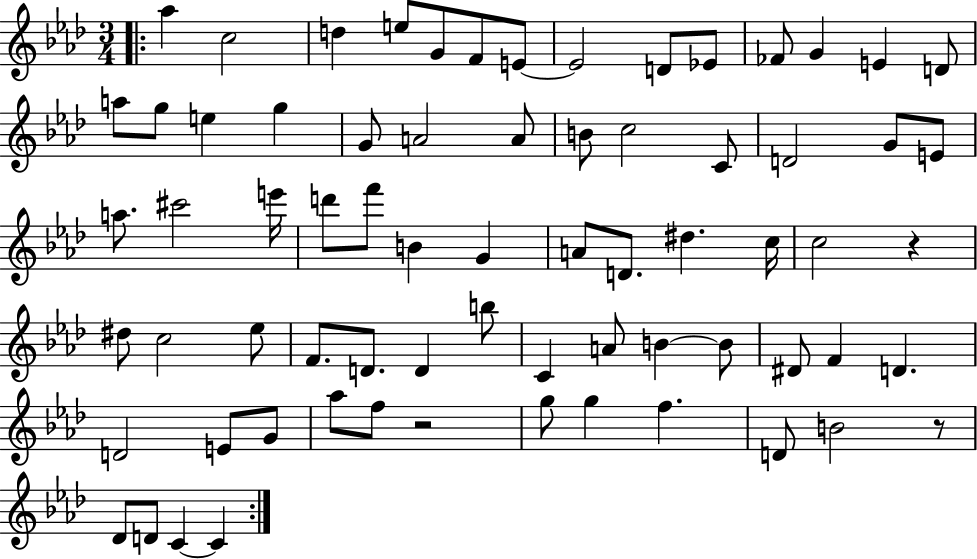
{
  \clef treble
  \numericTimeSignature
  \time 3/4
  \key aes \major
  \repeat volta 2 { \bar ".|:" aes''4 c''2 | d''4 e''8 g'8 f'8 e'8~ | e'2 d'8 ees'8 | fes'8 g'4 e'4 d'8 | \break a''8 g''8 e''4 g''4 | g'8 a'2 a'8 | b'8 c''2 c'8 | d'2 g'8 e'8 | \break a''8. cis'''2 e'''16 | d'''8 f'''8 b'4 g'4 | a'8 d'8. dis''4. c''16 | c''2 r4 | \break dis''8 c''2 ees''8 | f'8. d'8. d'4 b''8 | c'4 a'8 b'4~ b'8 | dis'8 f'4 d'4. | \break d'2 e'8 g'8 | aes''8 f''8 r2 | g''8 g''4 f''4. | d'8 b'2 r8 | \break des'8 d'8 c'4~ c'4 | }
}